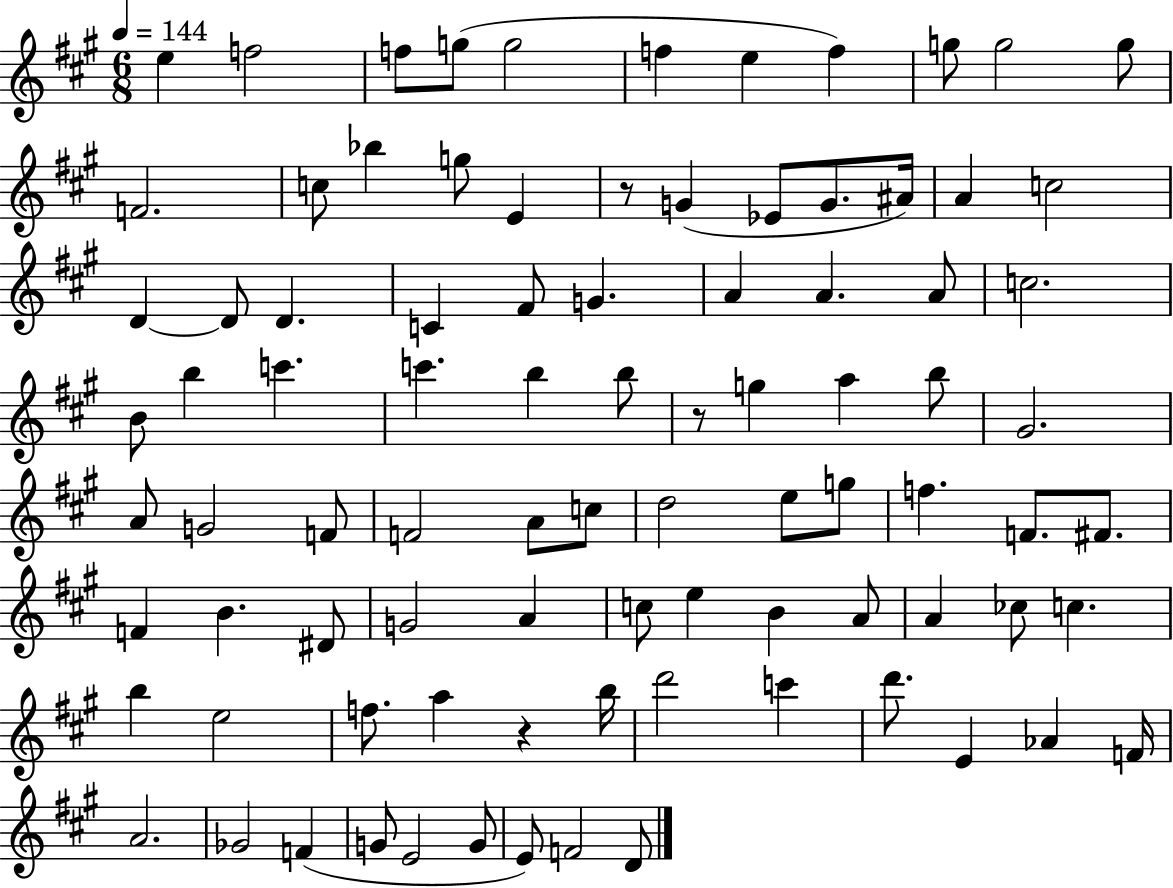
{
  \clef treble
  \numericTimeSignature
  \time 6/8
  \key a \major
  \tempo 4 = 144
  e''4 f''2 | f''8 g''8( g''2 | f''4 e''4 f''4) | g''8 g''2 g''8 | \break f'2. | c''8 bes''4 g''8 e'4 | r8 g'4( ees'8 g'8. ais'16) | a'4 c''2 | \break d'4~ d'8 d'4. | c'4 fis'8 g'4. | a'4 a'4. a'8 | c''2. | \break b'8 b''4 c'''4. | c'''4. b''4 b''8 | r8 g''4 a''4 b''8 | gis'2. | \break a'8 g'2 f'8 | f'2 a'8 c''8 | d''2 e''8 g''8 | f''4. f'8. fis'8. | \break f'4 b'4. dis'8 | g'2 a'4 | c''8 e''4 b'4 a'8 | a'4 ces''8 c''4. | \break b''4 e''2 | f''8. a''4 r4 b''16 | d'''2 c'''4 | d'''8. e'4 aes'4 f'16 | \break a'2. | ges'2 f'4( | g'8 e'2 g'8 | e'8) f'2 d'8 | \break \bar "|."
}